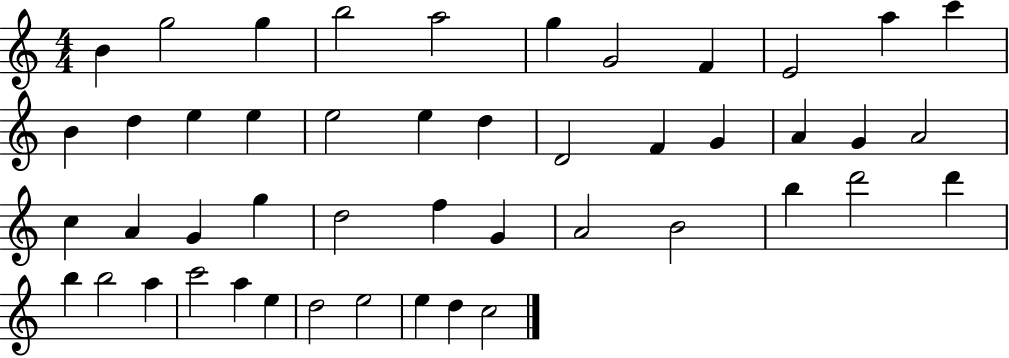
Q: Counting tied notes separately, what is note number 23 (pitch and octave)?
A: G4